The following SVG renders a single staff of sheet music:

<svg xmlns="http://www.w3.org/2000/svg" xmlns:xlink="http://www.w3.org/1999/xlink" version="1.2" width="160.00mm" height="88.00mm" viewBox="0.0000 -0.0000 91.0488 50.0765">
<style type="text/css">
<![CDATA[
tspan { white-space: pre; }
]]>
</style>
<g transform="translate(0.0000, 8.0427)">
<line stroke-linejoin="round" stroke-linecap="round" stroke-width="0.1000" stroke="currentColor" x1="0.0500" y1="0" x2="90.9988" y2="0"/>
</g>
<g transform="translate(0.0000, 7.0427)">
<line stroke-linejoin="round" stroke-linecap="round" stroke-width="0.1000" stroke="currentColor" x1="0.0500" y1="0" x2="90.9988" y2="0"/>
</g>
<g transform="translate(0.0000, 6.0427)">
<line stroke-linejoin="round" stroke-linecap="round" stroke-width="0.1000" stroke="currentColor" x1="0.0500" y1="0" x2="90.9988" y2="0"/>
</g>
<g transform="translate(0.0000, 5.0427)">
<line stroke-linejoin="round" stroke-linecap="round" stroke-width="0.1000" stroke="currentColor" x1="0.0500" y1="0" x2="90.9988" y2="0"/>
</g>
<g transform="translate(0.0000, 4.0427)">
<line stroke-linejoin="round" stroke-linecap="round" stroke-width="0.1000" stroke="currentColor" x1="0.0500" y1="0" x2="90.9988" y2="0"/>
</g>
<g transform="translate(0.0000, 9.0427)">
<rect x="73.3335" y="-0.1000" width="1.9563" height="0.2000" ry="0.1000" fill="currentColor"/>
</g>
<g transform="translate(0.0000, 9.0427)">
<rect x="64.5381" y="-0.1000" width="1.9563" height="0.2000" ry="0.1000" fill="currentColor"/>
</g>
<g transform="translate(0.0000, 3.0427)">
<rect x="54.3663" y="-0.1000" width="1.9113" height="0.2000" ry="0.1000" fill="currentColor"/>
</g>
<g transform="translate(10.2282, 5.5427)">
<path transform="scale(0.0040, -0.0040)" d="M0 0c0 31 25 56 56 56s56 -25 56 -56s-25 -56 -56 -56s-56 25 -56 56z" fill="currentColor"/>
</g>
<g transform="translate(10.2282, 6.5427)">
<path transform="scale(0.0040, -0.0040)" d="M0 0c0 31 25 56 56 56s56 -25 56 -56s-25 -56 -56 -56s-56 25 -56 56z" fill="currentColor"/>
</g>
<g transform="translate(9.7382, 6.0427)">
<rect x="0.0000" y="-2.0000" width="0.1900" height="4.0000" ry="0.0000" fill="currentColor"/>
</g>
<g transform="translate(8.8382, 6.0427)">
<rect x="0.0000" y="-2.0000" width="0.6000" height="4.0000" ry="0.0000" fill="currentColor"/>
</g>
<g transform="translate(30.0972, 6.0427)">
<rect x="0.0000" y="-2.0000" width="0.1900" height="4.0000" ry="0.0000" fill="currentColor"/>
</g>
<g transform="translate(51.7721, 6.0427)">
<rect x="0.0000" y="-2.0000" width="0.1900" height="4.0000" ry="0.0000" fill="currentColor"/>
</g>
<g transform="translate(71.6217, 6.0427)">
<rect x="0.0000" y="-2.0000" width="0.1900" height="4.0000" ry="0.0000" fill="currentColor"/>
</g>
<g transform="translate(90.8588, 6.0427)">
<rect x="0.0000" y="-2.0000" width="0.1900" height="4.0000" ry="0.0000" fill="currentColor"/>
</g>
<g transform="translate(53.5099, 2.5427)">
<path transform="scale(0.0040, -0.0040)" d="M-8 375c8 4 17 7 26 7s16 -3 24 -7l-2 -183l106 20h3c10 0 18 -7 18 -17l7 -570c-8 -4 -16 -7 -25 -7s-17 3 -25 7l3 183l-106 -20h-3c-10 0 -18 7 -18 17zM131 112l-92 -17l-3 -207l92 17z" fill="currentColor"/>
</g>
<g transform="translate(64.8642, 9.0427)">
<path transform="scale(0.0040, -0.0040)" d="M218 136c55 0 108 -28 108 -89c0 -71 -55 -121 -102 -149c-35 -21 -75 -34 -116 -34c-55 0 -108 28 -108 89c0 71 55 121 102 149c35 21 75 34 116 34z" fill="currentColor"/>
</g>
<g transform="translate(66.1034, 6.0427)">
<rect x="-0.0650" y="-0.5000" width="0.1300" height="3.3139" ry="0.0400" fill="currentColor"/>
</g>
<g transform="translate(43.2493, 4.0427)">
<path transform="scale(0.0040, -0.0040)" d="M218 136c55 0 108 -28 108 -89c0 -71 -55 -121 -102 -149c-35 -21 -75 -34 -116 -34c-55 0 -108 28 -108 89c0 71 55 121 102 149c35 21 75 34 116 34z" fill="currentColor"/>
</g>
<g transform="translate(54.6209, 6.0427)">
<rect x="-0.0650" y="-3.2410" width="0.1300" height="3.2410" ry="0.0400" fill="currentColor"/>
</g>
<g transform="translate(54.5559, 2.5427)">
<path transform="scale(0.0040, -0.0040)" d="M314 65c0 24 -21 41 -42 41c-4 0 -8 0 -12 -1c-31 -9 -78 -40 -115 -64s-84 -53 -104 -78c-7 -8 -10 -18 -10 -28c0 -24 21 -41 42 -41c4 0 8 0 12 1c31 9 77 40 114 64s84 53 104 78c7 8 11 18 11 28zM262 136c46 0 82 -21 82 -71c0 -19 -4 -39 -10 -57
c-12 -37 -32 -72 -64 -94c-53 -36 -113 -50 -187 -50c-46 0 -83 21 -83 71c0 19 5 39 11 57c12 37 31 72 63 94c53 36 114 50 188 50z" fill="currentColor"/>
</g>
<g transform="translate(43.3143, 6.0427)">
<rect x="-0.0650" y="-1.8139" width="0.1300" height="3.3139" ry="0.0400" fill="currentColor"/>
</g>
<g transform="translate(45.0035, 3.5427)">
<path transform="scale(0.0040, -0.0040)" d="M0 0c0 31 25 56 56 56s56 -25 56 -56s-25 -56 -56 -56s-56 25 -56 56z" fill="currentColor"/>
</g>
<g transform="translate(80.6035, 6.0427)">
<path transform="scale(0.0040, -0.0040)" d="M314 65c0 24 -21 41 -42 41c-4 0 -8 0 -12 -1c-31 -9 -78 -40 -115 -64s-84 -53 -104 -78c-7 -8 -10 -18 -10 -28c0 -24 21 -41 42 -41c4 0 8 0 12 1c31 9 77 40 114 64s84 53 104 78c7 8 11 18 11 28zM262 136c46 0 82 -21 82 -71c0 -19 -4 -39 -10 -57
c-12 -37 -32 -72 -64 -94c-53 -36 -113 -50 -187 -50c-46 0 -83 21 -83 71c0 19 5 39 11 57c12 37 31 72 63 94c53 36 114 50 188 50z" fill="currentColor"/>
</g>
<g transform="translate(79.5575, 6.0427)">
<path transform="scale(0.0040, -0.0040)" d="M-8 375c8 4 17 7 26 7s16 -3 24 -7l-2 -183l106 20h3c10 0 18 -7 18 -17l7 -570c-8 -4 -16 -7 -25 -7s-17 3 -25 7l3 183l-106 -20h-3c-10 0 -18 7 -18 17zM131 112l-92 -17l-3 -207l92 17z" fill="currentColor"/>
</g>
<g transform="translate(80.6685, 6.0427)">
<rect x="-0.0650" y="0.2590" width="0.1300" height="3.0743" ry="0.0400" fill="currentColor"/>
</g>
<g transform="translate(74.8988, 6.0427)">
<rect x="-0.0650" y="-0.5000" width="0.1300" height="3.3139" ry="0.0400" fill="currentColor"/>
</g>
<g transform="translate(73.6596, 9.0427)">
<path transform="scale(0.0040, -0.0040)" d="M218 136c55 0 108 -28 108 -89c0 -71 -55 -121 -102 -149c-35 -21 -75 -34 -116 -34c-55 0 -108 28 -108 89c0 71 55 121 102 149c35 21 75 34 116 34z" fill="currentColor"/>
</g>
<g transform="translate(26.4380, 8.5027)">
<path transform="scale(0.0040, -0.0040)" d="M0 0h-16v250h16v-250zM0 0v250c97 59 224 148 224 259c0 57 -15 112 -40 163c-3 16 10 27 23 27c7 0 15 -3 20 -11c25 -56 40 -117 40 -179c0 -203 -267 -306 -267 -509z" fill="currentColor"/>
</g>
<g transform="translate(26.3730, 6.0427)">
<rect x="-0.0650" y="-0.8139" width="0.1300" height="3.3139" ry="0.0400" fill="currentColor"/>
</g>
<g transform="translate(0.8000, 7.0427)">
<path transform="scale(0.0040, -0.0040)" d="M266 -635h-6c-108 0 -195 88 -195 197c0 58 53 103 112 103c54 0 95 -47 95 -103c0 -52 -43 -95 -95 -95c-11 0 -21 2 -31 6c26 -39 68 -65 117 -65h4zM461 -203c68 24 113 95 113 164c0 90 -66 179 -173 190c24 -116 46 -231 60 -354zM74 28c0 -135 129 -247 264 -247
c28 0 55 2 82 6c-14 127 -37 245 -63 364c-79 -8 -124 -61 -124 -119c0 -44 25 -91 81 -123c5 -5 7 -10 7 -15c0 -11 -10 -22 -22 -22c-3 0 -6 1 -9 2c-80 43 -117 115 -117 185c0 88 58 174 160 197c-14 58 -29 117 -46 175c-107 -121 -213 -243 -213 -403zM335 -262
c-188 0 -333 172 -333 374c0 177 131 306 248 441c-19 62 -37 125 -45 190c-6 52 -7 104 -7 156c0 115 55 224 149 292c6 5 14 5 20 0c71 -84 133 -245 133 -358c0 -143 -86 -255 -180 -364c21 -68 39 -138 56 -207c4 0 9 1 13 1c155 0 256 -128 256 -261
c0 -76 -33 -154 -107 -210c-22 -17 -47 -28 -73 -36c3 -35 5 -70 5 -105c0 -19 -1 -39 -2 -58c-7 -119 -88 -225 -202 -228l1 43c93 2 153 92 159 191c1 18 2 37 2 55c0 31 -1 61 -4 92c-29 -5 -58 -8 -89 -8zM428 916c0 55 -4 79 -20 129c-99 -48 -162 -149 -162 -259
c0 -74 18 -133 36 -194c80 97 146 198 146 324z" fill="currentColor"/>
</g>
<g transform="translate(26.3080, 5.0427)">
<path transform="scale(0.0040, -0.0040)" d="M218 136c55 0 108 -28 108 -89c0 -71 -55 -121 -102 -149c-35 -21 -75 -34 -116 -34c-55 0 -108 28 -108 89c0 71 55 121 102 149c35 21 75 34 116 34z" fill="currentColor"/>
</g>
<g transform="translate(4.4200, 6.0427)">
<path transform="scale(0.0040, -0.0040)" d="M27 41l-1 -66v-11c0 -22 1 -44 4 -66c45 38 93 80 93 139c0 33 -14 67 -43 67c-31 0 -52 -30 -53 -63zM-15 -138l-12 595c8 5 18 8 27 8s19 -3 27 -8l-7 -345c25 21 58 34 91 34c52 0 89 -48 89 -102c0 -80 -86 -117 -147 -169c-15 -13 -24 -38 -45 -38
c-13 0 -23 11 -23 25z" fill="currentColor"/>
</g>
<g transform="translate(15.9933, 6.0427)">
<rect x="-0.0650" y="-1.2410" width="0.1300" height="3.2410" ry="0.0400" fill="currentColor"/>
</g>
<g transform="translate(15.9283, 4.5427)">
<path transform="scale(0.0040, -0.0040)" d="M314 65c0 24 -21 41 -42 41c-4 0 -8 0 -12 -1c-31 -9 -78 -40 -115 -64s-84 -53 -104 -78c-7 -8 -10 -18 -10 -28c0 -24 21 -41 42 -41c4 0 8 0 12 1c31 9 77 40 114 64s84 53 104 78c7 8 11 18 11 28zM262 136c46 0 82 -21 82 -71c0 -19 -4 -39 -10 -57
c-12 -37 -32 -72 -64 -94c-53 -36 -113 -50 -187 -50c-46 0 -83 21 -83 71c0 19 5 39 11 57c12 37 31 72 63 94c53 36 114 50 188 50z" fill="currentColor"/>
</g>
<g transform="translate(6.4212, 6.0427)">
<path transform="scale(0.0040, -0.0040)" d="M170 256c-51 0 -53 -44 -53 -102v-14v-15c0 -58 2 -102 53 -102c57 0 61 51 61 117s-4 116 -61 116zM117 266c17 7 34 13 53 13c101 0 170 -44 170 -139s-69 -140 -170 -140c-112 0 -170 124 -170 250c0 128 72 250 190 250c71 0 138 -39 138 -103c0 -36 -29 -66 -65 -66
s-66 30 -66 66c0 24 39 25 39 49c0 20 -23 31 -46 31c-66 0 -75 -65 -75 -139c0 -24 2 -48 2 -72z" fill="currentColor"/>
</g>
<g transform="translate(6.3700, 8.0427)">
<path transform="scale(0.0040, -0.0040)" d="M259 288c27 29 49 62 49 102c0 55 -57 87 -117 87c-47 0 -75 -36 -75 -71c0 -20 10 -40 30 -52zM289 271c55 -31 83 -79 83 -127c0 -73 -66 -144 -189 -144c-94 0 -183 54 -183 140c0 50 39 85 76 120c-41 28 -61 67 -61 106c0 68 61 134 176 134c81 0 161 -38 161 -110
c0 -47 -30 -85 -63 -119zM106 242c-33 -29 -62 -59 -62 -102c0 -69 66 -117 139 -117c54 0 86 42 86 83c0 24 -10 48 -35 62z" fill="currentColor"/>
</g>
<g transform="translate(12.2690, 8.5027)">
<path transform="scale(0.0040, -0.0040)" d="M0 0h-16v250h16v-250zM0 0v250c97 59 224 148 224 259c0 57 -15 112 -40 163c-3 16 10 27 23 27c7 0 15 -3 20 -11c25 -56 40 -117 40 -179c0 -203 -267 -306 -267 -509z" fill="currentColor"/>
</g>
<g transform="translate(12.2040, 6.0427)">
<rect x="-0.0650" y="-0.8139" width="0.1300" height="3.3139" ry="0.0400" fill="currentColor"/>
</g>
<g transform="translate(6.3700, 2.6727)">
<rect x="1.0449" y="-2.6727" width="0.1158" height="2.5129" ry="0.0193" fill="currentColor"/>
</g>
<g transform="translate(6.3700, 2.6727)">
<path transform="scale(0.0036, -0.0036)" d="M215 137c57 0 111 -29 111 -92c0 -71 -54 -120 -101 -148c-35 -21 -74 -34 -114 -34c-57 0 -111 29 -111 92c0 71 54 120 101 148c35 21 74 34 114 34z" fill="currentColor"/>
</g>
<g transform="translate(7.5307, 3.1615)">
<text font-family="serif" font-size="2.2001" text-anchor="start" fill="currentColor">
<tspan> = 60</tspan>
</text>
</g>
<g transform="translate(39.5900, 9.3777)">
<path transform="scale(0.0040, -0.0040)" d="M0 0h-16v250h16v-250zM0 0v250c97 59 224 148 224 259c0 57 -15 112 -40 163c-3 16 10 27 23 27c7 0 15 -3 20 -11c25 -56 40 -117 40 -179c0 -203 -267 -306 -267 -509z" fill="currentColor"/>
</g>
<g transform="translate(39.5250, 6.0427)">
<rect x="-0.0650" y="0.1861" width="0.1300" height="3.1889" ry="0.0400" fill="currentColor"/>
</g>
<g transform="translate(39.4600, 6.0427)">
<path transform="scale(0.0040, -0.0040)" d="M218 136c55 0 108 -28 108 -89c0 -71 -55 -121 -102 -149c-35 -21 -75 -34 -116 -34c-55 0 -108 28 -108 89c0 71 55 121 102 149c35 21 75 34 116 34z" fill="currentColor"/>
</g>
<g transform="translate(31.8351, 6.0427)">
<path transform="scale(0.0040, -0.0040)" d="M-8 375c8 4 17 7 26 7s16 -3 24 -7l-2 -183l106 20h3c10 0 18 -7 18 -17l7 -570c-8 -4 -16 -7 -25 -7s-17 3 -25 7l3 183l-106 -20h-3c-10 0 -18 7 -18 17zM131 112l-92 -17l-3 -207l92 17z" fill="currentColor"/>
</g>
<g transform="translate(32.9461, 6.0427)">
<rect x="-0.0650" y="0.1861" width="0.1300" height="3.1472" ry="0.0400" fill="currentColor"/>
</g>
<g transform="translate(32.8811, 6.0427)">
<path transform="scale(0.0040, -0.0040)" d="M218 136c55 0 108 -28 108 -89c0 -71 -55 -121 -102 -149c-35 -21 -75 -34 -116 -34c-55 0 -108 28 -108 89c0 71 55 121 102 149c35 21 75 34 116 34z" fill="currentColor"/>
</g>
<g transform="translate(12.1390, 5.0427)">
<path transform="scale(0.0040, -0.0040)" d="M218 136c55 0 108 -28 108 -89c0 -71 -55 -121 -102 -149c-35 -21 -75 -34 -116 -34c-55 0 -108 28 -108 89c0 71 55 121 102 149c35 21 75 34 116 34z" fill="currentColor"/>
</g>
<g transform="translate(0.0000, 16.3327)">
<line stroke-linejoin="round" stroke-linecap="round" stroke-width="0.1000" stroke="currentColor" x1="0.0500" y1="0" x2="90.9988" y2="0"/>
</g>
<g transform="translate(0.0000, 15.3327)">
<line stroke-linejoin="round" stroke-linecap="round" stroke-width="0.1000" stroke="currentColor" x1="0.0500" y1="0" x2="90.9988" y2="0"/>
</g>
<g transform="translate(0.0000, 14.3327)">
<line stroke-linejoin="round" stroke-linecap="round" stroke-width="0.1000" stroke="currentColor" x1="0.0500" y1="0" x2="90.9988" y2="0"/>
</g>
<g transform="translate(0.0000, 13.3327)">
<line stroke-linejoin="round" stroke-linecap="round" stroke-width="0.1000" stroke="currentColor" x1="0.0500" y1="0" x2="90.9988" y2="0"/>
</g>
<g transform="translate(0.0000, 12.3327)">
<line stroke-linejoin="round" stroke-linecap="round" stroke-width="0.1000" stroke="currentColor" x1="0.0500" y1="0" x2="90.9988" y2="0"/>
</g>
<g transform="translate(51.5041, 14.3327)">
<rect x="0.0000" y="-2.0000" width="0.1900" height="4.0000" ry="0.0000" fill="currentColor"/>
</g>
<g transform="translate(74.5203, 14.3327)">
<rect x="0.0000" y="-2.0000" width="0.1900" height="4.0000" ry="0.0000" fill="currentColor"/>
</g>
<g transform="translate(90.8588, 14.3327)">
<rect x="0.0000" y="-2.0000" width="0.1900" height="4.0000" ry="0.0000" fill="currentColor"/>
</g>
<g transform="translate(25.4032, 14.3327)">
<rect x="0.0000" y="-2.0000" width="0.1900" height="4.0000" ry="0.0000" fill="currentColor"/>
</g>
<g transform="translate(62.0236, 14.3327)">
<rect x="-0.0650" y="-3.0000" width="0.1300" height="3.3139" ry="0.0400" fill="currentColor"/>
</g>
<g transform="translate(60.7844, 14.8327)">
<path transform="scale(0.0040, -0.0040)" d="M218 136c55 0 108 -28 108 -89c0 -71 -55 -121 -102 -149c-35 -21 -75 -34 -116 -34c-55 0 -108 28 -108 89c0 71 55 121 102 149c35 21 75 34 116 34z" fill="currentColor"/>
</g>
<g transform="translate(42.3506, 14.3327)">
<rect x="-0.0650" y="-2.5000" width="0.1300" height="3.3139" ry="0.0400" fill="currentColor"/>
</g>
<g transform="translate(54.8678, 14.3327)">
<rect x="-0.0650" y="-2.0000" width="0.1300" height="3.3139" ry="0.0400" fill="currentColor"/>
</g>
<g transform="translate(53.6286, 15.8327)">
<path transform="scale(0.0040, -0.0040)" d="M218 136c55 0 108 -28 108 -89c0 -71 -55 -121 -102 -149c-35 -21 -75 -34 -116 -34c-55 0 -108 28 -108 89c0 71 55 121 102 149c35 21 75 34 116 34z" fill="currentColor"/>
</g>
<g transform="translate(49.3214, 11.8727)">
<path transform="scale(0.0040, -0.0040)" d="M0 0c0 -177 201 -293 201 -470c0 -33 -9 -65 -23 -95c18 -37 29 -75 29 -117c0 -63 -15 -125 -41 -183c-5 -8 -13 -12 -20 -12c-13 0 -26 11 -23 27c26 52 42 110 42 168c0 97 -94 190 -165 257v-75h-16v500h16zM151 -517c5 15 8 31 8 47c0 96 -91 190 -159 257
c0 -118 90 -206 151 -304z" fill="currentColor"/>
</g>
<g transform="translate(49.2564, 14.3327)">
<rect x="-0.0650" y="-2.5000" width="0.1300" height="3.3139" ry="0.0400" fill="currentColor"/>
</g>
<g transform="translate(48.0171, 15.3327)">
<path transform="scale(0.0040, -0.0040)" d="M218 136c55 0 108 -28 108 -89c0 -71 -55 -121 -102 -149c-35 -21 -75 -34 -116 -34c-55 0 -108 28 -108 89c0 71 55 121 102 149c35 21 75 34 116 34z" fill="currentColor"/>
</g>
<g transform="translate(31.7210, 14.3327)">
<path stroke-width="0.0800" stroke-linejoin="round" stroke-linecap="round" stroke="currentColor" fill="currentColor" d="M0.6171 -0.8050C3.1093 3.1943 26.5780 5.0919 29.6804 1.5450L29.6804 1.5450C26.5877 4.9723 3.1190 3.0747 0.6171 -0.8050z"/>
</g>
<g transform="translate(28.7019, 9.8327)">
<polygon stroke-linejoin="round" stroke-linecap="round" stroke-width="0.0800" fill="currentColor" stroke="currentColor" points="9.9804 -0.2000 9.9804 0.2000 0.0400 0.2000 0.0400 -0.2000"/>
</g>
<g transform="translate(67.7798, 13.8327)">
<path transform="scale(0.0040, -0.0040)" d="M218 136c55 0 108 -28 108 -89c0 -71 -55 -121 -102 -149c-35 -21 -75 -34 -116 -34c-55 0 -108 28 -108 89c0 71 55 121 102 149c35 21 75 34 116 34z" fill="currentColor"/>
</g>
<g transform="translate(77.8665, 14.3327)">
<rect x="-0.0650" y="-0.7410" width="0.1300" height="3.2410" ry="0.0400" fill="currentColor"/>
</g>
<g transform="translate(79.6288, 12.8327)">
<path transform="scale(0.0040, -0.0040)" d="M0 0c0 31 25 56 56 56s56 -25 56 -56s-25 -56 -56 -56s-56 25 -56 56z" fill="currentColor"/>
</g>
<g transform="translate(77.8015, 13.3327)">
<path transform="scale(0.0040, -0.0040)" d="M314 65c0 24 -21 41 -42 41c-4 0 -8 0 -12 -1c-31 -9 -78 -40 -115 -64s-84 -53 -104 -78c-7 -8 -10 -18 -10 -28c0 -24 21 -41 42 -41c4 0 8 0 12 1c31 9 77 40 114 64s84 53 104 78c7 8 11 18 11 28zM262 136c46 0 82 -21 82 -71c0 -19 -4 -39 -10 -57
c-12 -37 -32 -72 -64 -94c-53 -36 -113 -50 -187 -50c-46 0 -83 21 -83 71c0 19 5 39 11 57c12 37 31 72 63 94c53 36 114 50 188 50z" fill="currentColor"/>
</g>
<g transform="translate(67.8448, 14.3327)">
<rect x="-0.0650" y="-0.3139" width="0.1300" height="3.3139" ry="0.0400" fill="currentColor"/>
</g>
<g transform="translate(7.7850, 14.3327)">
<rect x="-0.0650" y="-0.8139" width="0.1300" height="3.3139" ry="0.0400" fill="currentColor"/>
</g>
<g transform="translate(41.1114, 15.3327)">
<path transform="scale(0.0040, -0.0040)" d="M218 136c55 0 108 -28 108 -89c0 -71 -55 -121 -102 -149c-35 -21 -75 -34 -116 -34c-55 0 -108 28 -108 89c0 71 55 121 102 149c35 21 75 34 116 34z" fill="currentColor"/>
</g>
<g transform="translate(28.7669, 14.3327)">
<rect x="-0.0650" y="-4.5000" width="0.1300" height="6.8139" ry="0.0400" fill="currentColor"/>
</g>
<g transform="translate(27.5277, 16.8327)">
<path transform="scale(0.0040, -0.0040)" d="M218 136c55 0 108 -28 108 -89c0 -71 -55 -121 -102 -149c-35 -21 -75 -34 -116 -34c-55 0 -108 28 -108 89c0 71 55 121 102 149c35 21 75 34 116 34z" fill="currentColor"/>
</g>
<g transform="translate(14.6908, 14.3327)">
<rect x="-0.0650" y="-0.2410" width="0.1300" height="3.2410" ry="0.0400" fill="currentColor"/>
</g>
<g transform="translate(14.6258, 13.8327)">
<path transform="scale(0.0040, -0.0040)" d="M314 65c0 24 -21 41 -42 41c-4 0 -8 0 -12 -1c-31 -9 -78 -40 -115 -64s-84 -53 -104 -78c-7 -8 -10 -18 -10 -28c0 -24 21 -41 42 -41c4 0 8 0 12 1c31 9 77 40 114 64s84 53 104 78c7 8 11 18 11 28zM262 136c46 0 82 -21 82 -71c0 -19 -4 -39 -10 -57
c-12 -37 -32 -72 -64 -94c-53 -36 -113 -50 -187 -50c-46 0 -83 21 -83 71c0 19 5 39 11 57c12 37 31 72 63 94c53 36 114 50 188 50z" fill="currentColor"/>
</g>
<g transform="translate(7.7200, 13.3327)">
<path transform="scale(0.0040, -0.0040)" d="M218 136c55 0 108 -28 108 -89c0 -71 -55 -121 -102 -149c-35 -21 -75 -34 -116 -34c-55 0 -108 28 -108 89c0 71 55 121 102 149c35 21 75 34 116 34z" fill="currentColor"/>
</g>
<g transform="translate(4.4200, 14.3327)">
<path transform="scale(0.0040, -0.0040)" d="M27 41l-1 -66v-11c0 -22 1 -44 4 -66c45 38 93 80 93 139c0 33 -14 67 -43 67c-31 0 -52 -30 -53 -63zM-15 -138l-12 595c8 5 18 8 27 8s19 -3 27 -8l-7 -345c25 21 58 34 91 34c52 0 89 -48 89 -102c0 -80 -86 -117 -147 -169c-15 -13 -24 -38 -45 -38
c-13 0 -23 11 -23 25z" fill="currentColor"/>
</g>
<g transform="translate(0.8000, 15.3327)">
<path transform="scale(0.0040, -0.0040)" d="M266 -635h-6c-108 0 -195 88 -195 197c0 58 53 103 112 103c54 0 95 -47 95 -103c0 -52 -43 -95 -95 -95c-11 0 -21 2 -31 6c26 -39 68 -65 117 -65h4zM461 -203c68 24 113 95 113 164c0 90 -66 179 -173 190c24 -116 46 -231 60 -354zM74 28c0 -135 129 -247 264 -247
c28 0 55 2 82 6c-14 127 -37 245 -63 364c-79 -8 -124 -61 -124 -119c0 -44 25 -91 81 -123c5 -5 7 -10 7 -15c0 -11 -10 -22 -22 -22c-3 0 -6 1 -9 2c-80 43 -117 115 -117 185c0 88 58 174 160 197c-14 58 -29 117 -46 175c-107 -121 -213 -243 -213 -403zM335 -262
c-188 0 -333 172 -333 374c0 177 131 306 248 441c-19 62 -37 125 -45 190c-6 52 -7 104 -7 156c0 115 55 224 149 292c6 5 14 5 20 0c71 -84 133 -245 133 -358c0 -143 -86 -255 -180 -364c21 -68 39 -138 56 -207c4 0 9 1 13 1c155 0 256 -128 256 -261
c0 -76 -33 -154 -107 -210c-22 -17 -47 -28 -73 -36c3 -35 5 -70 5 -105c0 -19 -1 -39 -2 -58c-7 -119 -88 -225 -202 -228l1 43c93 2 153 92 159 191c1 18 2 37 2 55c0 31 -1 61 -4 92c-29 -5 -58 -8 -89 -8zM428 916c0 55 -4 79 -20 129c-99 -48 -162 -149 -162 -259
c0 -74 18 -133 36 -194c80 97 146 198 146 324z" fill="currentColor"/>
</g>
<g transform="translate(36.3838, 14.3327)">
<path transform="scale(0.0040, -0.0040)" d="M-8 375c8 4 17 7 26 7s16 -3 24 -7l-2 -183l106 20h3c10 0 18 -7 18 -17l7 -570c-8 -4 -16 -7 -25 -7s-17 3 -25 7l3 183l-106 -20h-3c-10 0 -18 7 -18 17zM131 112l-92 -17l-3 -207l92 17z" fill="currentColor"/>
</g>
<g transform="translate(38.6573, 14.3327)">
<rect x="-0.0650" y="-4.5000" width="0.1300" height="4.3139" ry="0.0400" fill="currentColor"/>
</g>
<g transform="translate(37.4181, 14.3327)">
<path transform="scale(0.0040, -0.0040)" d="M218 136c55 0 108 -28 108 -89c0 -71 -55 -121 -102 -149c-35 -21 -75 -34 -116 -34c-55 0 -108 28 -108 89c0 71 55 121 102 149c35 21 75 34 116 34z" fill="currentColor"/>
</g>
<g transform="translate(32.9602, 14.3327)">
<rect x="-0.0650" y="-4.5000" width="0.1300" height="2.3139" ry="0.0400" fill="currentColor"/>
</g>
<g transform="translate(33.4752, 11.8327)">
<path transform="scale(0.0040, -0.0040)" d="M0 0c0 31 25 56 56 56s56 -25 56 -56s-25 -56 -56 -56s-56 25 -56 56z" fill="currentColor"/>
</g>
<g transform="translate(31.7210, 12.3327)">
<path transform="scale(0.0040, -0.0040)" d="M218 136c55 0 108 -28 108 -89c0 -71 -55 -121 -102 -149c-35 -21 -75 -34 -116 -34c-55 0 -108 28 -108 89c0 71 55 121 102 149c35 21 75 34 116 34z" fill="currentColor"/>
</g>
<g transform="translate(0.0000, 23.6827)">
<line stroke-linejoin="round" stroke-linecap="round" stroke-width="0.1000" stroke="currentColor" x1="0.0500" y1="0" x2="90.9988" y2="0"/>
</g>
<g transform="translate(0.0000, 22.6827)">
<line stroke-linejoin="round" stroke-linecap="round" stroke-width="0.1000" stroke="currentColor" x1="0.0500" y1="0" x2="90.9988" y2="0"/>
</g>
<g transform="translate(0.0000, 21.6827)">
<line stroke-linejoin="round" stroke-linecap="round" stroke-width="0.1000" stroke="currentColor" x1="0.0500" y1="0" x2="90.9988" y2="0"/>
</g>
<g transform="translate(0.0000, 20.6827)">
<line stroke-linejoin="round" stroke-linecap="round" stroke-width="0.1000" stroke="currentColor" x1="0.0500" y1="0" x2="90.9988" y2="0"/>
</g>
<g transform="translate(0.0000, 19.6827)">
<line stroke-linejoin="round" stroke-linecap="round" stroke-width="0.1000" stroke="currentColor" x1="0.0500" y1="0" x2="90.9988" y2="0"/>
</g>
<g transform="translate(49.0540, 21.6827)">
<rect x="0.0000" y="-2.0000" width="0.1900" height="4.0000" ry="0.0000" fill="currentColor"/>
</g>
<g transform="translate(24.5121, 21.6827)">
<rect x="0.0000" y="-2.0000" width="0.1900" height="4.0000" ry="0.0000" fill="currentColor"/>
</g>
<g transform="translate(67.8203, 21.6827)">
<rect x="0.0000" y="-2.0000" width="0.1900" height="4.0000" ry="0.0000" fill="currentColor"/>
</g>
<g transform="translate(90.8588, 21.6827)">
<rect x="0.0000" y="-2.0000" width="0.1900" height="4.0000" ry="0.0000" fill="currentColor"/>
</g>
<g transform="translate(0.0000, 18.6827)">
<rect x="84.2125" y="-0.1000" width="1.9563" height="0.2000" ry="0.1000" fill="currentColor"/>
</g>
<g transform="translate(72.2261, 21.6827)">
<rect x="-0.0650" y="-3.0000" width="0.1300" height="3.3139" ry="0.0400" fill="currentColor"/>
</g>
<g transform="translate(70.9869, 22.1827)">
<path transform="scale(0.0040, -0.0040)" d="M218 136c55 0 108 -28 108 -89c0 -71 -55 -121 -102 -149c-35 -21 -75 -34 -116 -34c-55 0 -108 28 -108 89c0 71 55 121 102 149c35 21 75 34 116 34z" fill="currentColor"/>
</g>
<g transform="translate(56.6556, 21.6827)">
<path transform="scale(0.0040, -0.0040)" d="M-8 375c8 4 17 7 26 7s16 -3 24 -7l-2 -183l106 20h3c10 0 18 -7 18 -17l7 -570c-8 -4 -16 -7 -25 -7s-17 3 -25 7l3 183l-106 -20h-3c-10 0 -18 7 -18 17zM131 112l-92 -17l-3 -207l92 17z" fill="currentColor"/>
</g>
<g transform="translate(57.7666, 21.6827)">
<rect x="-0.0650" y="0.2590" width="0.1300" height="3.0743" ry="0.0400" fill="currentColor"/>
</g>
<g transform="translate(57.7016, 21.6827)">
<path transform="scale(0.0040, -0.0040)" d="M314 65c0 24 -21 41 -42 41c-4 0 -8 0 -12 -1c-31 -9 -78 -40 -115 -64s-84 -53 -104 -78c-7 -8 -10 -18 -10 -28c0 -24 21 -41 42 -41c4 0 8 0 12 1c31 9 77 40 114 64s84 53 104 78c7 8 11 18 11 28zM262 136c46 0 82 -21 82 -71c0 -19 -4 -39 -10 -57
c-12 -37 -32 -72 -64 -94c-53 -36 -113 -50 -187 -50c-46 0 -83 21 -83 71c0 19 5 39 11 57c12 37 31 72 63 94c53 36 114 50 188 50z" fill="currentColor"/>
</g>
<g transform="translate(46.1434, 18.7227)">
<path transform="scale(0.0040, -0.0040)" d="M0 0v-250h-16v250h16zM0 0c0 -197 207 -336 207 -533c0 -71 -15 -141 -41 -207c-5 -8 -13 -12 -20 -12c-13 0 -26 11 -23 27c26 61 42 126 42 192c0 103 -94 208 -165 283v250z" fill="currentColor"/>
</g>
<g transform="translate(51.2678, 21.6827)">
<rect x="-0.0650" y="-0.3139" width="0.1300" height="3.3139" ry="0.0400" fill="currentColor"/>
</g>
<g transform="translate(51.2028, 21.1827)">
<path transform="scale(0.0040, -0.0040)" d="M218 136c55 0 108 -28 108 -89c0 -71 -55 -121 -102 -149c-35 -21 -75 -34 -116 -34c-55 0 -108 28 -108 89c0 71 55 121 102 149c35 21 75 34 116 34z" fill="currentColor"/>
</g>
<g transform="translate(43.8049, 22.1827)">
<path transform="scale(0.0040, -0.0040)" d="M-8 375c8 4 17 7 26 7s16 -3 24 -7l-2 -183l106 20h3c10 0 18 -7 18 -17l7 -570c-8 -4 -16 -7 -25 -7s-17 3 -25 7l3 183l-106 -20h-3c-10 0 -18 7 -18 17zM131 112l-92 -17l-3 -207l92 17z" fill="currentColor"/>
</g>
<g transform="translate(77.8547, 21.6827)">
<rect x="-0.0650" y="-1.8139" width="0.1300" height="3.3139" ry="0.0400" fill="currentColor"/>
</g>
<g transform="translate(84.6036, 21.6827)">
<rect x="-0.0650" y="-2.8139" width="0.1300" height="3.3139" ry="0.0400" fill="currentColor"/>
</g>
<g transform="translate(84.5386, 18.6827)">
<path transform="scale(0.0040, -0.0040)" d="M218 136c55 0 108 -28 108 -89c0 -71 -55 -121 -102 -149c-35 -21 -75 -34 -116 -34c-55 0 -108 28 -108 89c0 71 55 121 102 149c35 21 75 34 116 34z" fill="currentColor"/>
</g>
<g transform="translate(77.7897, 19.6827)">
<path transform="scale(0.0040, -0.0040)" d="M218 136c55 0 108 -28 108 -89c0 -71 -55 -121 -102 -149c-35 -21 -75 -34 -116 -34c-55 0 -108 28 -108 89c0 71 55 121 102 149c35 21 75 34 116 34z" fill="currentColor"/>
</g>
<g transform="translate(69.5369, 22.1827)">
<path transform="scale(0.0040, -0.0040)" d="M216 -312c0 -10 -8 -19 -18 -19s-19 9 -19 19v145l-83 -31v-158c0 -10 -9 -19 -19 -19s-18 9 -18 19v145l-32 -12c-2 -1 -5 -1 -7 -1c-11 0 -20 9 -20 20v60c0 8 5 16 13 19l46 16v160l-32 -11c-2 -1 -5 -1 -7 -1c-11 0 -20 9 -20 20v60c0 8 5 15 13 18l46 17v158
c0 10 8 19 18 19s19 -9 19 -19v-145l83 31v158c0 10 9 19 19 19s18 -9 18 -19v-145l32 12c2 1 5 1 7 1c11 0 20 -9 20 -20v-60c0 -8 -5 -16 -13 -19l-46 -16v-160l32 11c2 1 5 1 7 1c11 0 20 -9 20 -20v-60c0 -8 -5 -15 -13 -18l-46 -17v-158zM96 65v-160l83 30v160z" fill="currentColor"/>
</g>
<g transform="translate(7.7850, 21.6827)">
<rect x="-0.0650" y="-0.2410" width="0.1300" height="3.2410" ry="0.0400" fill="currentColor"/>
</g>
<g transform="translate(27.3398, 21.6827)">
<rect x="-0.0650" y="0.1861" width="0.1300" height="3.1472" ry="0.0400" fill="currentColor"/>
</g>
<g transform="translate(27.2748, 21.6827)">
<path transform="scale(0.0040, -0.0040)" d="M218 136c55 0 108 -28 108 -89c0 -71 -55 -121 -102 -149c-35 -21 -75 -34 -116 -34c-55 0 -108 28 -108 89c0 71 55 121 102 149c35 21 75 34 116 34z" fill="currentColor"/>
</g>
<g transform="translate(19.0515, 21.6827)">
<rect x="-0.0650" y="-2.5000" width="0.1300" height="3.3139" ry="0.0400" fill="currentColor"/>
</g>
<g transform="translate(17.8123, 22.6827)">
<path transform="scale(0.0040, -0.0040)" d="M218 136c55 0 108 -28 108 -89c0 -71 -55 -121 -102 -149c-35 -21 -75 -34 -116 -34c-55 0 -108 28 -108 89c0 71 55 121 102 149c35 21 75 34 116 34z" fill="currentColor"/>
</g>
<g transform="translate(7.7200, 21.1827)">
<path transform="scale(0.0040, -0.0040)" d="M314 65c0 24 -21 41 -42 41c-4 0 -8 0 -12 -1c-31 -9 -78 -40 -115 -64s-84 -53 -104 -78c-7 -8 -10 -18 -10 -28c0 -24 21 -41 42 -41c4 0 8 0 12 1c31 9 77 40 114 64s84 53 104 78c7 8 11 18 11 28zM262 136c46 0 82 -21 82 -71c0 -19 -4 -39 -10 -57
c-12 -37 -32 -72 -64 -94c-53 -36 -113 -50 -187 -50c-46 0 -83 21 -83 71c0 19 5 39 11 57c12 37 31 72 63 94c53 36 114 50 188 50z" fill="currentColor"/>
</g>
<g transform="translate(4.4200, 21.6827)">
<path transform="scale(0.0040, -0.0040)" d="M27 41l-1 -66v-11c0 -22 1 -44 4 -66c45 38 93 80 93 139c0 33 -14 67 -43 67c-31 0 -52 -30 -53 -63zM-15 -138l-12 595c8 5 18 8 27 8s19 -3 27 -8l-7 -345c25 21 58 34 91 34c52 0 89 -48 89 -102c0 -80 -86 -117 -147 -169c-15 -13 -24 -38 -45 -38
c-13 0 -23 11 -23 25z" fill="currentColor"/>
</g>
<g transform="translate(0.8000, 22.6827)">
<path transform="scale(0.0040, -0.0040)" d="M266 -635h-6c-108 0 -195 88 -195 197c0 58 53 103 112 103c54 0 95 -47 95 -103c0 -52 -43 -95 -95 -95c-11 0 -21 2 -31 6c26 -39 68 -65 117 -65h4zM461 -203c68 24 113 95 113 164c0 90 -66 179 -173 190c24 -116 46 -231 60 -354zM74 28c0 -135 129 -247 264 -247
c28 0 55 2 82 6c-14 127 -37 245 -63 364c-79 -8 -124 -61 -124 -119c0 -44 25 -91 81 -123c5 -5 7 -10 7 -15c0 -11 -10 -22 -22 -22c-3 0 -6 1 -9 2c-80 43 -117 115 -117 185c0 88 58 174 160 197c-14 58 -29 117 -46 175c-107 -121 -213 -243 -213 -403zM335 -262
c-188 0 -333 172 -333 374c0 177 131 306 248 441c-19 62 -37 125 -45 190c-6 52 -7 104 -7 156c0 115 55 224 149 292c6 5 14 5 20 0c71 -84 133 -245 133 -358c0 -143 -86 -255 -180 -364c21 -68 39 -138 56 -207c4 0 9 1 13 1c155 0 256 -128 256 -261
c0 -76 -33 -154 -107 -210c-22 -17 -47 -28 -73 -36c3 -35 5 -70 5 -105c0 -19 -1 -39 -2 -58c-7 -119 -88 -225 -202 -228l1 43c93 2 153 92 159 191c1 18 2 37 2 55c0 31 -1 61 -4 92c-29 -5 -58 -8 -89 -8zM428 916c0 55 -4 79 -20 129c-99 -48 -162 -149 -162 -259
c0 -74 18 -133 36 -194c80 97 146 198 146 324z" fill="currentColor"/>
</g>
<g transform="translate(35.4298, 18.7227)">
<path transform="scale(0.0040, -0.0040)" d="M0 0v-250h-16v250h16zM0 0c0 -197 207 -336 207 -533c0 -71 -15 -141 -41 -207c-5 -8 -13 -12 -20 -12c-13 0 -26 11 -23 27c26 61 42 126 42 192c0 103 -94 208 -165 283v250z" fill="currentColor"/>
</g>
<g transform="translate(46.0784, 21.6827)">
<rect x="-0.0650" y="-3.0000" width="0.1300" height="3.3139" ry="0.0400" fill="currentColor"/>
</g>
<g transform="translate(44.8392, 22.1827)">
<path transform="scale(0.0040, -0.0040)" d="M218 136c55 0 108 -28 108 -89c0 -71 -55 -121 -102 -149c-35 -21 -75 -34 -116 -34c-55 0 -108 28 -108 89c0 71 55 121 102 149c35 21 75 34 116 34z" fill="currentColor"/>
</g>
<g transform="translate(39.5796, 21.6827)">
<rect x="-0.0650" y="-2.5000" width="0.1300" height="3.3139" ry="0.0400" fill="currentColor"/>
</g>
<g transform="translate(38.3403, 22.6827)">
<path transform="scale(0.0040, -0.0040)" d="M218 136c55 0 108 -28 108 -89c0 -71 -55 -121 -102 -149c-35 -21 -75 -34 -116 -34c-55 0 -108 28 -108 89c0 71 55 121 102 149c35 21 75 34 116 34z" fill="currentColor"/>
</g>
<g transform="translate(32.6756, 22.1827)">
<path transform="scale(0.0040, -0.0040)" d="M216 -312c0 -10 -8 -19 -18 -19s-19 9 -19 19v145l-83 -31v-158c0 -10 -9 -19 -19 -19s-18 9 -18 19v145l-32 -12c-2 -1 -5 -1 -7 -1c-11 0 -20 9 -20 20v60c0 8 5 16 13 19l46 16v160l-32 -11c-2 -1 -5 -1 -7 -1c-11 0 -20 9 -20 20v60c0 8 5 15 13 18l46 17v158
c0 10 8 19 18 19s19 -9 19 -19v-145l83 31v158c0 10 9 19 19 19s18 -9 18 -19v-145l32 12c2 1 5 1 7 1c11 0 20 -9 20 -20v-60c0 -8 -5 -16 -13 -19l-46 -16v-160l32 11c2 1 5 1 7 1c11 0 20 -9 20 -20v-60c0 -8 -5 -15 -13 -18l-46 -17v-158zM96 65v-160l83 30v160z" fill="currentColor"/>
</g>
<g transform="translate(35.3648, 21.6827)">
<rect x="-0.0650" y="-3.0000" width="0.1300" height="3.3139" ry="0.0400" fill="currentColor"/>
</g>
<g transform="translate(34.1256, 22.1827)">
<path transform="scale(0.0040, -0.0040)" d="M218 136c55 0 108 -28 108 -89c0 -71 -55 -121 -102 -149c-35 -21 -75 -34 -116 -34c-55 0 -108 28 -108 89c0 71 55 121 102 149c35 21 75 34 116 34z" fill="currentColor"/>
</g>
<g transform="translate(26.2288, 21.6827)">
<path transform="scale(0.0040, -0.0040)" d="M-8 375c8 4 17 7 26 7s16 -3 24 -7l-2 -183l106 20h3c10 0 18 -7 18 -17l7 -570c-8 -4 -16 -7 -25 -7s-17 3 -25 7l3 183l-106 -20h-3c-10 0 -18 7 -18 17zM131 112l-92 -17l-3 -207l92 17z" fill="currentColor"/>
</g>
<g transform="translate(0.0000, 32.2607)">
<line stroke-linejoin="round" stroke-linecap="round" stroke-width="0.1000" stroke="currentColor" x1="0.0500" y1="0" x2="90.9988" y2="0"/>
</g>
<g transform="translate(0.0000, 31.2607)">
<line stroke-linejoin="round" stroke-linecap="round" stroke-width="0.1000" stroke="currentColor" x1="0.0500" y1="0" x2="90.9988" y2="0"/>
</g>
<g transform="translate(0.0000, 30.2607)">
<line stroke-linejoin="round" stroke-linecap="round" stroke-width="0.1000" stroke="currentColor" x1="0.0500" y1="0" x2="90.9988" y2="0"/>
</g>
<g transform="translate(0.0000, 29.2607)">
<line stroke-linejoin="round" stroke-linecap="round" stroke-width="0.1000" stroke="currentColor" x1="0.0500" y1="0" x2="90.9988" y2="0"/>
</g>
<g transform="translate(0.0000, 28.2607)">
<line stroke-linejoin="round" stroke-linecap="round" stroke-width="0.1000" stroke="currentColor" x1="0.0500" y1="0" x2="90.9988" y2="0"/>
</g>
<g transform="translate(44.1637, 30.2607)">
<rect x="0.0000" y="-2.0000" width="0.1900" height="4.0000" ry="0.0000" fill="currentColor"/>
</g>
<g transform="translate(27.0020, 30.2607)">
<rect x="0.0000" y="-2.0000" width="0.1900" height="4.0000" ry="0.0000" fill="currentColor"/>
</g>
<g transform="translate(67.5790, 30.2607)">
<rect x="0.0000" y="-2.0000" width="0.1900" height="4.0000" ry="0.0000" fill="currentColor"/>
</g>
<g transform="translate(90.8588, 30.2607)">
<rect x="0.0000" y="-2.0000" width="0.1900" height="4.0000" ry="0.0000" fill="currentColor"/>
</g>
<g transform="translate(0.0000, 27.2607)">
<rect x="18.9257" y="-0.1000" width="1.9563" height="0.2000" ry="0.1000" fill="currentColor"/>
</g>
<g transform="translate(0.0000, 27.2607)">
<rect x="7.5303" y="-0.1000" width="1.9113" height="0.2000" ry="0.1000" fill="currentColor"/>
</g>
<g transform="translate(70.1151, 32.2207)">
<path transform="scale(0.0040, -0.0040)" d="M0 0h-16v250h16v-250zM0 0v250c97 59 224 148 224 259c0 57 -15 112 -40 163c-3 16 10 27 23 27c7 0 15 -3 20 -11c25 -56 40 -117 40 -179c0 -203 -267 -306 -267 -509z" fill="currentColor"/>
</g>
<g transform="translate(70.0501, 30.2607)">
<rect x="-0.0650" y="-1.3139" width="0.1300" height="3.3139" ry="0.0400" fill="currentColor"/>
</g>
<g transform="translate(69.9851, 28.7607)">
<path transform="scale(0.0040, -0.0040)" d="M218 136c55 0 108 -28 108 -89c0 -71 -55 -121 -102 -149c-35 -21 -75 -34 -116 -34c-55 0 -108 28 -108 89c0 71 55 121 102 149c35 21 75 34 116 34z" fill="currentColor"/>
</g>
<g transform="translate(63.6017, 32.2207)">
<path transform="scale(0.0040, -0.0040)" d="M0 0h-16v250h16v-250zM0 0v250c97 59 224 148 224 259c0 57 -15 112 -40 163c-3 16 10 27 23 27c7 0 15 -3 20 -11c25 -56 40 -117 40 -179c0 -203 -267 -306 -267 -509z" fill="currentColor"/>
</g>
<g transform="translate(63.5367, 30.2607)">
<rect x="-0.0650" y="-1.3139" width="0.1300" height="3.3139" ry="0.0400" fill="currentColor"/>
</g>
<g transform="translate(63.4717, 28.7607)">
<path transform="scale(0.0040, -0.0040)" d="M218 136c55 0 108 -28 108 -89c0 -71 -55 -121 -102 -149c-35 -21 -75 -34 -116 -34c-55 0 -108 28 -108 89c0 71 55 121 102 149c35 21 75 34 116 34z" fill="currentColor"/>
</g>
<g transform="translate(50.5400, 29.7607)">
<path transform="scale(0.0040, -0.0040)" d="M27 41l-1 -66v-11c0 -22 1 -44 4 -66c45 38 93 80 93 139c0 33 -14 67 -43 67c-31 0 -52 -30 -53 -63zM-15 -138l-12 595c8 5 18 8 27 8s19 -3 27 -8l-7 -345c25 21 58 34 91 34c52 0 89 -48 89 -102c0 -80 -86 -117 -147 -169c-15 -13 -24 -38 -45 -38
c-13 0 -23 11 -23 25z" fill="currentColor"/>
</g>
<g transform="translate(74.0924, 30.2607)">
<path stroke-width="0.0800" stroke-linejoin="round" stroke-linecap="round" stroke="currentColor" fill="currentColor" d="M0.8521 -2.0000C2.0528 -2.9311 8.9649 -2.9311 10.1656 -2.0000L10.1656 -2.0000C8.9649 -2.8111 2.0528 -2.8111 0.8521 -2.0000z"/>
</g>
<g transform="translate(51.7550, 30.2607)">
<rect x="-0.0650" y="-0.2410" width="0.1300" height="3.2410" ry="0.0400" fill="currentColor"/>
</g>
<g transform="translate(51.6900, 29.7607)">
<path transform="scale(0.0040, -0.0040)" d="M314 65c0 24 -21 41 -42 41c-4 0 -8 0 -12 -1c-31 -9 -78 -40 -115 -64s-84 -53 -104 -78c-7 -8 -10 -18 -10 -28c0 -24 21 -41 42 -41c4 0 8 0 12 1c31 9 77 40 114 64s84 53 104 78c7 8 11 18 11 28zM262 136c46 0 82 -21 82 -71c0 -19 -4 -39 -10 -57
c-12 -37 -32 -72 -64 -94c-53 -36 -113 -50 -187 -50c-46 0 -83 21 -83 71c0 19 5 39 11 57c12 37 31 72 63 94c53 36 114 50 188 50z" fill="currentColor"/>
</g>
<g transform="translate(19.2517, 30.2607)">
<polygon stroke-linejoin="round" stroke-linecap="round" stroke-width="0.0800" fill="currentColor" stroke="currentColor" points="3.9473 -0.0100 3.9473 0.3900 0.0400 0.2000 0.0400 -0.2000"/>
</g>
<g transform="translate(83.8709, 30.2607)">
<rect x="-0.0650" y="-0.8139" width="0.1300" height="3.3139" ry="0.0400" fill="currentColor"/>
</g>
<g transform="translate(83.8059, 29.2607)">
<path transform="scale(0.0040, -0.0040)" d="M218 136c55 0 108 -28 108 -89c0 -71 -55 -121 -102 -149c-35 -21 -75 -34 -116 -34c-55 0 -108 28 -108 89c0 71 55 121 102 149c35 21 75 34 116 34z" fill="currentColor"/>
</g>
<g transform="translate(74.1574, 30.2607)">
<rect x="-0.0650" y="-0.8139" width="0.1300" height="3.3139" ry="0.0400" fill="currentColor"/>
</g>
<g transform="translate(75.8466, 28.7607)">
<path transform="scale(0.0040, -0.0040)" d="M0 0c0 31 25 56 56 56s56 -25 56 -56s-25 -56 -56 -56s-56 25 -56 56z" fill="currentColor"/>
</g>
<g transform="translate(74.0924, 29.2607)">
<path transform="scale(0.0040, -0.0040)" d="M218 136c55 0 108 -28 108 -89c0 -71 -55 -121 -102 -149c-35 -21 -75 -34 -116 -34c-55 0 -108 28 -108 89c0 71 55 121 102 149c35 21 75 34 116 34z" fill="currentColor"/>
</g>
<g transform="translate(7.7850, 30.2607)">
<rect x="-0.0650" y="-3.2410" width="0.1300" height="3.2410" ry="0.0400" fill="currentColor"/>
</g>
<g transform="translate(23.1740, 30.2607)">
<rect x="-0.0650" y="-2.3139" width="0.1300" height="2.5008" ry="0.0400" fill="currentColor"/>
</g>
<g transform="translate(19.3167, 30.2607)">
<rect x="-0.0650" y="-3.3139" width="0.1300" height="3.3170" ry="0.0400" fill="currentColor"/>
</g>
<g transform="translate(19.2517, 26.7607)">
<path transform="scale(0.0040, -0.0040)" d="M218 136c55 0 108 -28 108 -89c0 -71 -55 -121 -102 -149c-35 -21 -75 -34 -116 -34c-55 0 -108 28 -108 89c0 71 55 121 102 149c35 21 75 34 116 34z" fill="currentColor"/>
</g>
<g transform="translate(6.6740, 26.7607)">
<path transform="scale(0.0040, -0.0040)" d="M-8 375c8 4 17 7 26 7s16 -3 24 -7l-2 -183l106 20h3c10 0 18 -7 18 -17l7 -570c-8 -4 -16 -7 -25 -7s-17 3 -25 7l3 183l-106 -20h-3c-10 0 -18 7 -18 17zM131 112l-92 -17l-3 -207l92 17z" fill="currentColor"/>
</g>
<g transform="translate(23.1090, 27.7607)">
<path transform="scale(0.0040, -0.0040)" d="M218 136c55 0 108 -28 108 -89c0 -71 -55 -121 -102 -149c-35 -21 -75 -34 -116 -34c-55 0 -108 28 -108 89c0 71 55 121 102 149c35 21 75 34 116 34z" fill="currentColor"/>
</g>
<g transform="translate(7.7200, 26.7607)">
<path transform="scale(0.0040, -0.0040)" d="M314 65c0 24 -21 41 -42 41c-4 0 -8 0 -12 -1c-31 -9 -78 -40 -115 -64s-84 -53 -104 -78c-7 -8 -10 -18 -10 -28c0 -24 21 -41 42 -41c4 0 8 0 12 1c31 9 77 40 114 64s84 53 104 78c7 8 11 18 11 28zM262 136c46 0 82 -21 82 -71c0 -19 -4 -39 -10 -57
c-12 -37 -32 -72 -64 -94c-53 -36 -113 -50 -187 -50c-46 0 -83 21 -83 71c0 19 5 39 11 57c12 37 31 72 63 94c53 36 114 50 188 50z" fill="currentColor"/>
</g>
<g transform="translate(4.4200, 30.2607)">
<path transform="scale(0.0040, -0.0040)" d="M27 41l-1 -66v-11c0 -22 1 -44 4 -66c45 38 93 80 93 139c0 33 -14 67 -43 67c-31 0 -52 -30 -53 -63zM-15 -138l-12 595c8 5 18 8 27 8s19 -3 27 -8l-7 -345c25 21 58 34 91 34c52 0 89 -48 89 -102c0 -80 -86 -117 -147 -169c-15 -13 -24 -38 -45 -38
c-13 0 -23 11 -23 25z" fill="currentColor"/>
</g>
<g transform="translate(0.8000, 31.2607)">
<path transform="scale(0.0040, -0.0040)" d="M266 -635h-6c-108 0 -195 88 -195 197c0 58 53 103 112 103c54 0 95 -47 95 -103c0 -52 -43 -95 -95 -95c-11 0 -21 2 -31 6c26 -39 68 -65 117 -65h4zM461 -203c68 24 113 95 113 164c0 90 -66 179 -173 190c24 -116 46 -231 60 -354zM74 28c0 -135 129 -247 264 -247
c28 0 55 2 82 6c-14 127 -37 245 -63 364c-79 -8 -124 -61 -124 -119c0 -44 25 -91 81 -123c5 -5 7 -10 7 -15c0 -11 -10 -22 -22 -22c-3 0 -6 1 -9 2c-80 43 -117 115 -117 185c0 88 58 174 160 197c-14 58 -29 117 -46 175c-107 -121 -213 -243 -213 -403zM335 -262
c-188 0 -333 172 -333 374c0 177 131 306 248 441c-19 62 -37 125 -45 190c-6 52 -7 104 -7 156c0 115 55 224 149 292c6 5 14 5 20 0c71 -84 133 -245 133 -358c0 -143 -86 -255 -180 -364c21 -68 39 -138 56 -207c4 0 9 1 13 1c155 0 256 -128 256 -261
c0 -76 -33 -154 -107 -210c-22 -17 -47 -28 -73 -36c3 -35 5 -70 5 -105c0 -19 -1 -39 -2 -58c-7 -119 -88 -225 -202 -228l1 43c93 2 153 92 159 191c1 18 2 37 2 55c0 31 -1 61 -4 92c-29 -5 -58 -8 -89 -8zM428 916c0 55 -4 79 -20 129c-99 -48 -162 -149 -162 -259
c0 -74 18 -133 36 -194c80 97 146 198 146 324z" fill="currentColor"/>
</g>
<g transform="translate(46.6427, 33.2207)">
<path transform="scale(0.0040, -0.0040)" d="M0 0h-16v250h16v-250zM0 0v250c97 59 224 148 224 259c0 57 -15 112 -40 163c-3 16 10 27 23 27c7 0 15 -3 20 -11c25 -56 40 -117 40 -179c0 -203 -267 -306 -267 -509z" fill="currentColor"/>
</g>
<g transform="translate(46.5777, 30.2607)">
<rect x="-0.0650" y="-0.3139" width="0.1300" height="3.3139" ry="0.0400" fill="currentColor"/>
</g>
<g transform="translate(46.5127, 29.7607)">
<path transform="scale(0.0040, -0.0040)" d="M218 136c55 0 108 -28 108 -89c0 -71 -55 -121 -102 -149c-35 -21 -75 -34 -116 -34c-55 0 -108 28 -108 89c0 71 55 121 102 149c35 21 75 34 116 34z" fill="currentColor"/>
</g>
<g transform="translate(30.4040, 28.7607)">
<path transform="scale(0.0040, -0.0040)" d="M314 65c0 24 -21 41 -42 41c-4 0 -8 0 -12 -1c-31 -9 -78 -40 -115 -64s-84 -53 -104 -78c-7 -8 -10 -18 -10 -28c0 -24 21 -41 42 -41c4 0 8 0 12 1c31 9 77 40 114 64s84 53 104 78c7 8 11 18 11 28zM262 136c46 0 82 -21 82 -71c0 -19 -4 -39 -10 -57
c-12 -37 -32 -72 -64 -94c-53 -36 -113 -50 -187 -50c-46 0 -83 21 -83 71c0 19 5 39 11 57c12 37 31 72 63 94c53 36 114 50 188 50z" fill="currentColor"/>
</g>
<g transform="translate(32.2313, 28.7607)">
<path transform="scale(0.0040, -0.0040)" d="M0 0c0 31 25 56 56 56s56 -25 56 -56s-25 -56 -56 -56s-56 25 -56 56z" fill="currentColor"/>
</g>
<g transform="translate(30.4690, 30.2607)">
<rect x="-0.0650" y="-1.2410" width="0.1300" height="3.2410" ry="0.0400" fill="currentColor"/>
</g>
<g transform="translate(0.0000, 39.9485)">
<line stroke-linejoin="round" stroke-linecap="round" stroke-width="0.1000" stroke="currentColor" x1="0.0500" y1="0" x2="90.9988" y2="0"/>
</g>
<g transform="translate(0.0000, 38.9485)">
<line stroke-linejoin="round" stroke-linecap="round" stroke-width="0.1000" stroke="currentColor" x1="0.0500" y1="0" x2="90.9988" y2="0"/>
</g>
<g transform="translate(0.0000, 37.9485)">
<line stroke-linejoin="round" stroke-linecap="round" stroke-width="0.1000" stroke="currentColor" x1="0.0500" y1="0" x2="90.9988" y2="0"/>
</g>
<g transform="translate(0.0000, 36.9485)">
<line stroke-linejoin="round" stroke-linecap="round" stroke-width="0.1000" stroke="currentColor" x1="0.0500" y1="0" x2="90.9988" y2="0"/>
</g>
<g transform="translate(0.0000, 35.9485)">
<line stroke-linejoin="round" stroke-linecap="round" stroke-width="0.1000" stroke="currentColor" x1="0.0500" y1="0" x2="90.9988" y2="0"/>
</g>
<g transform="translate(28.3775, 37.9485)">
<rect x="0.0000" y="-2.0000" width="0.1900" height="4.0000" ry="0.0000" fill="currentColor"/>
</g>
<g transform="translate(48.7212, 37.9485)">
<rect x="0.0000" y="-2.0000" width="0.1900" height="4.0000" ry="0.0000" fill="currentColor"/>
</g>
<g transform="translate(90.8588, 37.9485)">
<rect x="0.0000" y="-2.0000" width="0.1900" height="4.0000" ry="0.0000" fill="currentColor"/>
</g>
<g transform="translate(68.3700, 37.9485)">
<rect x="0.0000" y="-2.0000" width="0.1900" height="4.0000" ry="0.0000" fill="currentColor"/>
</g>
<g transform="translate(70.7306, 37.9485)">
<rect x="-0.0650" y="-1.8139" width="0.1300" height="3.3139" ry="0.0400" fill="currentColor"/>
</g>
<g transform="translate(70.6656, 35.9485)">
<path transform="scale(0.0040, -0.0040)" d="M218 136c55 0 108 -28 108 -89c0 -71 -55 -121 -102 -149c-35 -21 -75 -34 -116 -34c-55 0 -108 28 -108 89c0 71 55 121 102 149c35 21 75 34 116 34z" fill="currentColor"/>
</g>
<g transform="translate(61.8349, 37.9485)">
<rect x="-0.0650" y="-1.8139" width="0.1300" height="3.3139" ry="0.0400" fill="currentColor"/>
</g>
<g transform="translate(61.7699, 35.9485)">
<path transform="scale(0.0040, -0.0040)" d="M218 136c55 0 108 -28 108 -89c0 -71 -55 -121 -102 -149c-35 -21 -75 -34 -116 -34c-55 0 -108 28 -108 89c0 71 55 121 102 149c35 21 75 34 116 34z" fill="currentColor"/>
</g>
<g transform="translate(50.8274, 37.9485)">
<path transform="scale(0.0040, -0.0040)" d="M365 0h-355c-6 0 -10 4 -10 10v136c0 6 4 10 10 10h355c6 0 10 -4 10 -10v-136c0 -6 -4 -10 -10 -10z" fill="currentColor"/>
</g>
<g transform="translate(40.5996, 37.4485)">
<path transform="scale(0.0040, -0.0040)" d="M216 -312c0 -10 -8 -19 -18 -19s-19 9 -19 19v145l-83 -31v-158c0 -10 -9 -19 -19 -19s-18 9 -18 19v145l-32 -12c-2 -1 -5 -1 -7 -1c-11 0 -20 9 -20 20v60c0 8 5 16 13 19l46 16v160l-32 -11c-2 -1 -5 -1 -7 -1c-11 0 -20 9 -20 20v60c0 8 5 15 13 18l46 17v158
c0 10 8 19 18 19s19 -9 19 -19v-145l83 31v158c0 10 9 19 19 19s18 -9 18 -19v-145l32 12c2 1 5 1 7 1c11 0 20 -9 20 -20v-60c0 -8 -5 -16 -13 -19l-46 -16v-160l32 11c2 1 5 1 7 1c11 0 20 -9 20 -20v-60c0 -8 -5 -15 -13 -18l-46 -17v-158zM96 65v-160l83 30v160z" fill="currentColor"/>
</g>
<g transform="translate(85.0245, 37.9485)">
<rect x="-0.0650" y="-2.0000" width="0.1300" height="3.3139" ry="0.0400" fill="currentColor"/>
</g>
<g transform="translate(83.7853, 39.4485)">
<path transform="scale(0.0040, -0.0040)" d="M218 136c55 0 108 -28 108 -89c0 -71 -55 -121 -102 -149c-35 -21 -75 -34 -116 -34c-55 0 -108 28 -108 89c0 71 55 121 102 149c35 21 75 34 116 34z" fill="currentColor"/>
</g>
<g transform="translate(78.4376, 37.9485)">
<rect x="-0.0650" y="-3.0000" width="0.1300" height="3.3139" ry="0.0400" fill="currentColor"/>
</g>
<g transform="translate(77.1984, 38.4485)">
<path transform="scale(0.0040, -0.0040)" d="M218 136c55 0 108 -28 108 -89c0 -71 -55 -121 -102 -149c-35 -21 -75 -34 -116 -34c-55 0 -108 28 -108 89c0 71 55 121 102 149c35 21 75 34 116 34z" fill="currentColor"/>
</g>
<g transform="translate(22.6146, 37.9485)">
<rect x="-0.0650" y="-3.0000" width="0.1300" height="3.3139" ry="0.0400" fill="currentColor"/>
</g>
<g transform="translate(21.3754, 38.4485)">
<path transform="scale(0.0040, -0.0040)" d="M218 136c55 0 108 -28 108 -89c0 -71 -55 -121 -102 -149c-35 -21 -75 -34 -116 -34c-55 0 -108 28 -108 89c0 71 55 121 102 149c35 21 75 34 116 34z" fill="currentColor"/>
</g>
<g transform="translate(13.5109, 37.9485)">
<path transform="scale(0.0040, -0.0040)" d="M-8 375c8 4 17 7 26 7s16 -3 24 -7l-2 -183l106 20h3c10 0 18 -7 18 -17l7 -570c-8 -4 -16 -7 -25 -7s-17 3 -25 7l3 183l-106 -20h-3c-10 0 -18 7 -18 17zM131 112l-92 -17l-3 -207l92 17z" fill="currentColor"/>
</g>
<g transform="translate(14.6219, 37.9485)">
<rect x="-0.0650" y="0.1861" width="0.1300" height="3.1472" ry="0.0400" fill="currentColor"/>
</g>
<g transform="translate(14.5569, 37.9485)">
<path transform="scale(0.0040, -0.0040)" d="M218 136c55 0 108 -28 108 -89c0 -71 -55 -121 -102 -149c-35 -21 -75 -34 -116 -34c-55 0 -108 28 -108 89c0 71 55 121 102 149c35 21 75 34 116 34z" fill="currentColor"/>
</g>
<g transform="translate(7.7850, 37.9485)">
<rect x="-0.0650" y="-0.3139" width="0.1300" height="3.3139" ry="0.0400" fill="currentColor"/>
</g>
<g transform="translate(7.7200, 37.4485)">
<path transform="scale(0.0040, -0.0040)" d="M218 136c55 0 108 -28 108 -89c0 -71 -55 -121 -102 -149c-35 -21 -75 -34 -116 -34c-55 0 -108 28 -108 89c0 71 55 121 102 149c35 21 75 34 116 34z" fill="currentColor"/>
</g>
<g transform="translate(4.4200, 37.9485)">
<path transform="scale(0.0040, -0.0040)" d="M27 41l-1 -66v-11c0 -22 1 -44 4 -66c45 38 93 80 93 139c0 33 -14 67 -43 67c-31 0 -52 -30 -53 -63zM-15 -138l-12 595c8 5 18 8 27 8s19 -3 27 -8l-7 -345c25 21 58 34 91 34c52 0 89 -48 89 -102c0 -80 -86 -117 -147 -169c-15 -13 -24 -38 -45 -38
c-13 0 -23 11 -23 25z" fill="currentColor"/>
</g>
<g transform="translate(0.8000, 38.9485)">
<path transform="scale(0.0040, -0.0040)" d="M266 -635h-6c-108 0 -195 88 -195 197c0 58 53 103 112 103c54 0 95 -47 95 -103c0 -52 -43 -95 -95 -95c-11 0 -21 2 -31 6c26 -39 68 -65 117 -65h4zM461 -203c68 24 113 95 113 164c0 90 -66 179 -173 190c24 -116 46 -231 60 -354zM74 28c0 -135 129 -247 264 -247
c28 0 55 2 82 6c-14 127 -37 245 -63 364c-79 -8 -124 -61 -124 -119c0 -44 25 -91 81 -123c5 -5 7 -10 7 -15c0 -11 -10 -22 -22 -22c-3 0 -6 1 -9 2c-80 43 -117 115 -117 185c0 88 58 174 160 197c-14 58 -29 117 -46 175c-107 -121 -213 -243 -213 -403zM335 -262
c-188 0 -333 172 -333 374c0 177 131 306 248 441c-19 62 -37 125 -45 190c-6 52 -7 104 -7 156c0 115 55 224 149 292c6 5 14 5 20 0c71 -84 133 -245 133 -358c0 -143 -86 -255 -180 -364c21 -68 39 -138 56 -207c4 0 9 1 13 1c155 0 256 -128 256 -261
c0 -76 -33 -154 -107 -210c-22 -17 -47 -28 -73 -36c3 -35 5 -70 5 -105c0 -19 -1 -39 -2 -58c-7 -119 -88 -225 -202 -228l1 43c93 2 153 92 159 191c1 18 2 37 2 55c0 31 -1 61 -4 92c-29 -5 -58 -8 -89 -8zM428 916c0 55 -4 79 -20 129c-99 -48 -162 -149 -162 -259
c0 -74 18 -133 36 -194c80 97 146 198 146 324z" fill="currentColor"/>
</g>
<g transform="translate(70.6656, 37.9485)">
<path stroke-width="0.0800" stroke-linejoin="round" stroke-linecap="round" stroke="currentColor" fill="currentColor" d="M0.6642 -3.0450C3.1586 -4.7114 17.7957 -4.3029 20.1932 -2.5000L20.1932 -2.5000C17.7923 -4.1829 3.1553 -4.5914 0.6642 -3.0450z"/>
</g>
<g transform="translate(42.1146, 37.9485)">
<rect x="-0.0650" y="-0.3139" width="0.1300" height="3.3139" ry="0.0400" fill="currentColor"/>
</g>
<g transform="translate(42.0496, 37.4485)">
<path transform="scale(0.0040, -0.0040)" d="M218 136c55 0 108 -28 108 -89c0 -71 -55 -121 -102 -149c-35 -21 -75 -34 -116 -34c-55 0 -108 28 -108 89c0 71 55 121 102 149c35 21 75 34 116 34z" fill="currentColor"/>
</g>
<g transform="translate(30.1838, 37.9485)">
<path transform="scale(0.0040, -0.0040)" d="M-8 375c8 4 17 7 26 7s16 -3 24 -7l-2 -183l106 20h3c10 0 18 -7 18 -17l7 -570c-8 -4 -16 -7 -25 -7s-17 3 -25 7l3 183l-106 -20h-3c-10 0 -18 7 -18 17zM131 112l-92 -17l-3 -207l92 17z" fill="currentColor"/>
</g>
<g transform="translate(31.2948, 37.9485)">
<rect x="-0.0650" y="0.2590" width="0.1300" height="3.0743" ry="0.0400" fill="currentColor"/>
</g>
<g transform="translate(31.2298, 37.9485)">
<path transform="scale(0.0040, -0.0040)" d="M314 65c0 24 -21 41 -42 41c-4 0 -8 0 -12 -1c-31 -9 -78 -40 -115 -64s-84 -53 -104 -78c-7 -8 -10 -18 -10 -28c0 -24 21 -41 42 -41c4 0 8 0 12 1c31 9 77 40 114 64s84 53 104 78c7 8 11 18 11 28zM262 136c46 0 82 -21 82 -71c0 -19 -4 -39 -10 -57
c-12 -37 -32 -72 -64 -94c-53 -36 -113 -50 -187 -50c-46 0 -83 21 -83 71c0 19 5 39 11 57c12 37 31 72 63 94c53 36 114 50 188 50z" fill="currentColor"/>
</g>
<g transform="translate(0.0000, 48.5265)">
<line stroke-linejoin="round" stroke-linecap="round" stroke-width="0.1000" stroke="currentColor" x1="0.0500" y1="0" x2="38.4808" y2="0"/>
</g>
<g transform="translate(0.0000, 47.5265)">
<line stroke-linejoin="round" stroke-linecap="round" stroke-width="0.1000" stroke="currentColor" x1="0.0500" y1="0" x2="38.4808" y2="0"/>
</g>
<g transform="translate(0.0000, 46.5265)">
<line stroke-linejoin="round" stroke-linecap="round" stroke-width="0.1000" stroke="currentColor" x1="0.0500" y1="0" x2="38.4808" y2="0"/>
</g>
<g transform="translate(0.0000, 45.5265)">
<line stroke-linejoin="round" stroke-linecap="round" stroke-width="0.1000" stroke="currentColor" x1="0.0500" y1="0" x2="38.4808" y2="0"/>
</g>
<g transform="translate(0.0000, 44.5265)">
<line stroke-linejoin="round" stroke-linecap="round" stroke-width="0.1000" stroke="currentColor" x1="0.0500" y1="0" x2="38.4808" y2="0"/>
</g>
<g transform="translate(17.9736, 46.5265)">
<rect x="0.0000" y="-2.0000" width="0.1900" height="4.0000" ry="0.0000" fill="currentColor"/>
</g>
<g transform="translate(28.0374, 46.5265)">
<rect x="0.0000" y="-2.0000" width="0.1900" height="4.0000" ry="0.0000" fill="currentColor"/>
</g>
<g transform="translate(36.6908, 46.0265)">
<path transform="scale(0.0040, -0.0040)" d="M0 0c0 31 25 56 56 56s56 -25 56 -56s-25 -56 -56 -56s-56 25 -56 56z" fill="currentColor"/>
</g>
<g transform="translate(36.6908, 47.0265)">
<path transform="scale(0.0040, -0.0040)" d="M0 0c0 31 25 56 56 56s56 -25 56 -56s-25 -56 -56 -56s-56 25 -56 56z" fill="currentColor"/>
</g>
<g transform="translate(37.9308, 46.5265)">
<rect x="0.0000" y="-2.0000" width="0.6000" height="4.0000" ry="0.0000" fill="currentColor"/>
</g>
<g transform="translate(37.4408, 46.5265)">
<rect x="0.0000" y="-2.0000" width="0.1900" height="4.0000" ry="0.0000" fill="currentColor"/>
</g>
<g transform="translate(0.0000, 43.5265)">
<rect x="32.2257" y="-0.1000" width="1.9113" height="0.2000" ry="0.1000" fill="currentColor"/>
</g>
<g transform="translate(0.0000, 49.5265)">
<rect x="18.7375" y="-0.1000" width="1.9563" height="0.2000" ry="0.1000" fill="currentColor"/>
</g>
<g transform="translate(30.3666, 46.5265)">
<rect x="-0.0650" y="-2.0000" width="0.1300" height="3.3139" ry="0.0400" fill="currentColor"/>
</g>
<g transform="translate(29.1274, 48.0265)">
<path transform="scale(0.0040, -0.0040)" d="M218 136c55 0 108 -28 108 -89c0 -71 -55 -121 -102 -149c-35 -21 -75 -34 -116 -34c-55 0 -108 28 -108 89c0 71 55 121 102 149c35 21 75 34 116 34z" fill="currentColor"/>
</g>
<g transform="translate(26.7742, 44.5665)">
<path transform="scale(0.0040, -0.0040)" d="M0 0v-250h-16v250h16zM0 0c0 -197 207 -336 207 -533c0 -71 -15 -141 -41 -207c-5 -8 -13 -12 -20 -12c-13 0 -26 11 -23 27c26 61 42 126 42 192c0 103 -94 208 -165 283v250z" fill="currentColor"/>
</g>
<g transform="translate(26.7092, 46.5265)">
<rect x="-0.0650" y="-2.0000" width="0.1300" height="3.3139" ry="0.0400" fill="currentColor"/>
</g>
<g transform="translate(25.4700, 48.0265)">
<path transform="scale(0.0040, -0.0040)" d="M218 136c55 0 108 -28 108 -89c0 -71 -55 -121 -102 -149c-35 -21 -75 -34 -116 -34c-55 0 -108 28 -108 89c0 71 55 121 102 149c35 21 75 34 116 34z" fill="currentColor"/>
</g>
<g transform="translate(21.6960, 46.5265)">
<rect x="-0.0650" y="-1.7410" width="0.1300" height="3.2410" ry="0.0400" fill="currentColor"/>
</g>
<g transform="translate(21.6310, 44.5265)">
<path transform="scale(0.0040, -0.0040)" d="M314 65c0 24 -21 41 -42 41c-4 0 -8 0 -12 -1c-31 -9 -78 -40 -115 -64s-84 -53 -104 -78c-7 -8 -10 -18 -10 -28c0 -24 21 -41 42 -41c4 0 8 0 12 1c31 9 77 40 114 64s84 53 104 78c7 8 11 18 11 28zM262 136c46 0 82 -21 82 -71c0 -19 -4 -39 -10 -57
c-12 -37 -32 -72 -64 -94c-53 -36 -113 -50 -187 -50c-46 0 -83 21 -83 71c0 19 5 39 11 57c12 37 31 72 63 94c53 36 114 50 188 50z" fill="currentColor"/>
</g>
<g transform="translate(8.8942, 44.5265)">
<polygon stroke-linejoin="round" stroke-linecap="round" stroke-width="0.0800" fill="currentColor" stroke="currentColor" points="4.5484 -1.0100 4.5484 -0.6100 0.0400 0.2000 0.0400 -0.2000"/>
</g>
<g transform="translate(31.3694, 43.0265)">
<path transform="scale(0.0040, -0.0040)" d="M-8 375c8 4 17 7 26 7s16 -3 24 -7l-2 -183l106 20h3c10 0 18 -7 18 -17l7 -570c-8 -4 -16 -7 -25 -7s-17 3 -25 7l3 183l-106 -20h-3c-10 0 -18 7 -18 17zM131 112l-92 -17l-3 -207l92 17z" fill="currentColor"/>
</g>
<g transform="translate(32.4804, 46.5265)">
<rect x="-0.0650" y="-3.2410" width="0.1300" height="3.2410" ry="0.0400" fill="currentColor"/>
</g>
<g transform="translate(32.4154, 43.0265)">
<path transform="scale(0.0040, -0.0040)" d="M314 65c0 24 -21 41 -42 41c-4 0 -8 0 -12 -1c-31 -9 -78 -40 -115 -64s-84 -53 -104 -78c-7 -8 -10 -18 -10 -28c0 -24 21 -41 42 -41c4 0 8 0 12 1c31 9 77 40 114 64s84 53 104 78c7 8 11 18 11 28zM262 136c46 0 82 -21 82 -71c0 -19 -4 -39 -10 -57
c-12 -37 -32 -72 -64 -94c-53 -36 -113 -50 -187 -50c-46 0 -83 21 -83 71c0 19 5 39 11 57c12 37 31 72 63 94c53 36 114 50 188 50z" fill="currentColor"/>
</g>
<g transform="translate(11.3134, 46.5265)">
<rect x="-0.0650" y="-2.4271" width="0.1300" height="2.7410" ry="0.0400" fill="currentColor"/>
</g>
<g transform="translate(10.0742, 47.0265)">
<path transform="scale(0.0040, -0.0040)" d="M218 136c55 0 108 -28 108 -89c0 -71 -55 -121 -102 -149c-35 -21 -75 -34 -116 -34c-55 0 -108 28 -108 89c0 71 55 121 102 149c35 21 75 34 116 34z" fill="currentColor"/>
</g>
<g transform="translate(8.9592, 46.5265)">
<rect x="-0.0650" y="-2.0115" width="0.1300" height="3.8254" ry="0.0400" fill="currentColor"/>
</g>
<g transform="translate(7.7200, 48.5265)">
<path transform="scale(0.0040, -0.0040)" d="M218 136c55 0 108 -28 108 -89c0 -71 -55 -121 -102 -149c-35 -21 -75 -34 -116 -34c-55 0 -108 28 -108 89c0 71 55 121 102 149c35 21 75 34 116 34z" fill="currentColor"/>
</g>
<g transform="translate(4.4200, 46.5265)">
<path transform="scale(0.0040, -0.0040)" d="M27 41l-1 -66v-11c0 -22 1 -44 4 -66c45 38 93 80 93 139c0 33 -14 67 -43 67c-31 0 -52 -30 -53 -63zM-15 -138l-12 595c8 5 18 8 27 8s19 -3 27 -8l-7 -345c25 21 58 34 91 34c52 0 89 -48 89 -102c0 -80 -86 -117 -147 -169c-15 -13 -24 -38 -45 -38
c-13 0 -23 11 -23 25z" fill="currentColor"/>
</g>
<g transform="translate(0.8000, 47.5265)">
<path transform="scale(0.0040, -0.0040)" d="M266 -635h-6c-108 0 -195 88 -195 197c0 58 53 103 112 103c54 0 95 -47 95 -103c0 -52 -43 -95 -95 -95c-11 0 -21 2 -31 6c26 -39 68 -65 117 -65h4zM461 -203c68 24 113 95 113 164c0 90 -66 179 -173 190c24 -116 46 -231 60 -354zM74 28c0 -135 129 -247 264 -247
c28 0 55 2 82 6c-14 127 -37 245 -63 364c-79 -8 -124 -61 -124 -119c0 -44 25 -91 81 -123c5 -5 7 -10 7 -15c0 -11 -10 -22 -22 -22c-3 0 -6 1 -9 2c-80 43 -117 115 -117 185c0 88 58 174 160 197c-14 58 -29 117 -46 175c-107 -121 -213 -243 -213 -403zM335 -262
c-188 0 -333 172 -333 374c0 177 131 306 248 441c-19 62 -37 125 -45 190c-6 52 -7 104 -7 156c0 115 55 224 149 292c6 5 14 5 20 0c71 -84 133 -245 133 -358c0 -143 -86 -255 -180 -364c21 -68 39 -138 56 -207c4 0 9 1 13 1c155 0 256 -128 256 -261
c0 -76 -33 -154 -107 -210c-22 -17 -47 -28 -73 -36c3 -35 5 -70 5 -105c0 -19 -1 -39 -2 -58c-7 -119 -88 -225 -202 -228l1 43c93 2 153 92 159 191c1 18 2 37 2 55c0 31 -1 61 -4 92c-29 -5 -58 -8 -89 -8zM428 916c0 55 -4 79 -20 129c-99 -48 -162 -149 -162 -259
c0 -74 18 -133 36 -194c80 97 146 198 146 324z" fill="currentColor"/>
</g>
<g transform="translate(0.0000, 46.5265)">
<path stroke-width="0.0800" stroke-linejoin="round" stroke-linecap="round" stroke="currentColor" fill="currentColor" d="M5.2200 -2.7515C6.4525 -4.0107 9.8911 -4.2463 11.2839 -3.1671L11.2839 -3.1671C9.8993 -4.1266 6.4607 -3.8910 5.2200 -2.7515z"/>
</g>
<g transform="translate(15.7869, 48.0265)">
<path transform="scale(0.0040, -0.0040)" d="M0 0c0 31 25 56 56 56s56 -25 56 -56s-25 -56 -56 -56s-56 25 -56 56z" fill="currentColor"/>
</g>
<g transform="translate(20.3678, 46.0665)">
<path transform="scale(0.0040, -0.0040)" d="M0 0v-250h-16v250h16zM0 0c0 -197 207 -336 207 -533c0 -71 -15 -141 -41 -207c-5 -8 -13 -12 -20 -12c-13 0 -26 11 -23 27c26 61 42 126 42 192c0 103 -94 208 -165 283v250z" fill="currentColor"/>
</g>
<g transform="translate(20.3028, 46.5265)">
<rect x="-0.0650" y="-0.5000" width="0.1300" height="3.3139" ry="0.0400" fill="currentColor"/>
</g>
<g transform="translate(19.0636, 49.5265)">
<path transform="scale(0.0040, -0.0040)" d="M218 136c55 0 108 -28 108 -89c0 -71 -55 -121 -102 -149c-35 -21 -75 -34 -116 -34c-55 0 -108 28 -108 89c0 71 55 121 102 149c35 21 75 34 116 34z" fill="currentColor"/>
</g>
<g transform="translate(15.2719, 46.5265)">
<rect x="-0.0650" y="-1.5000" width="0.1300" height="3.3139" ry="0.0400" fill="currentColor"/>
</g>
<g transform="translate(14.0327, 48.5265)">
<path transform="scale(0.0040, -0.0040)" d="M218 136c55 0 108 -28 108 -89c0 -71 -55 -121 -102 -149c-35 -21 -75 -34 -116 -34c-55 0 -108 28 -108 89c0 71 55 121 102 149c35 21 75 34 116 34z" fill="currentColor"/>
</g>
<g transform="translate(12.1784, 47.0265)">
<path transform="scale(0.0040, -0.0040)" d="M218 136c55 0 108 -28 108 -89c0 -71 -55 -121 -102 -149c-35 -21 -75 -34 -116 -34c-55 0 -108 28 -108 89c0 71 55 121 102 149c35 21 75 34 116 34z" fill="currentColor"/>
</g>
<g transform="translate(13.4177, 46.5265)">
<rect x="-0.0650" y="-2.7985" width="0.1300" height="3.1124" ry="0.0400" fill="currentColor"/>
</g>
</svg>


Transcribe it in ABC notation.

X:1
T:
M:6/8
L:1/8
Q:1/4=60
K:F
|: d e4 d | =B2 =B f3 | =b4 C2 | C2 =B4 |
d2 c4 | D (f3/2 =B G2 G/2 | F2 A2) c2 | d6 |
c4 G2 | =B2 ^A G2 =A | c2 =B4 | ^A2 f2 =a2 |
=b4 =b g | e6 | c _c4 e | e d3- d2 |
c2 =B2 A2 | =B4 ^c2 | z4 f2 | (f2 A2 F2 |
E A) A E3 | C f4 F | F2 =b4 :|